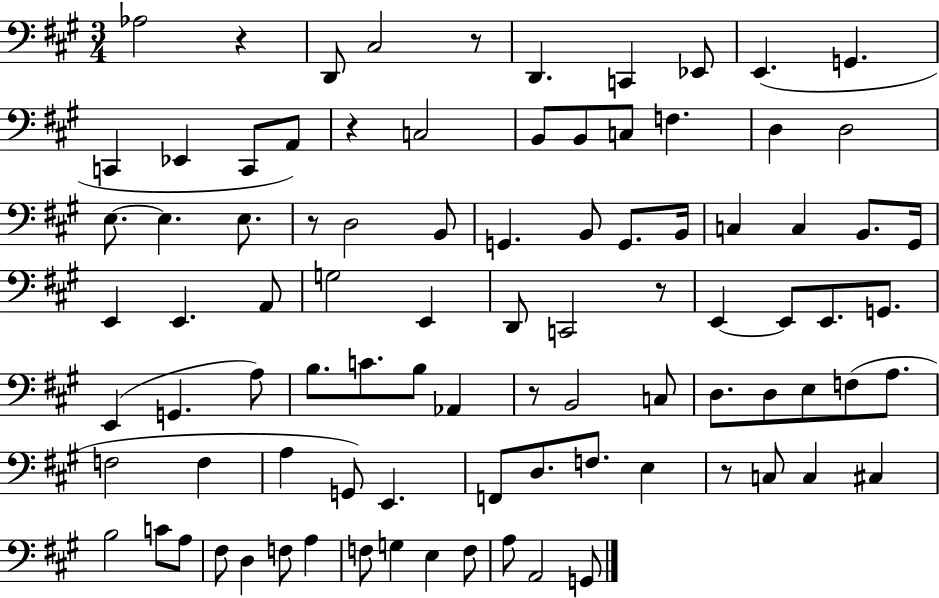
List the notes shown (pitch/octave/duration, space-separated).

Ab3/h R/q D2/e C#3/h R/e D2/q. C2/q Eb2/e E2/q. G2/q. C2/q Eb2/q C2/e A2/e R/q C3/h B2/e B2/e C3/e F3/q. D3/q D3/h E3/e. E3/q. E3/e. R/e D3/h B2/e G2/q. B2/e G2/e. B2/s C3/q C3/q B2/e. G#2/s E2/q E2/q. A2/e G3/h E2/q D2/e C2/h R/e E2/q E2/e E2/e. G2/e. E2/q G2/q. A3/e B3/e. C4/e. B3/e Ab2/q R/e B2/h C3/e D3/e. D3/e E3/e F3/e A3/e. F3/h F3/q A3/q G2/e E2/q. F2/e D3/e. F3/e. E3/q R/e C3/e C3/q C#3/q B3/h C4/e A3/e F#3/e D3/q F3/e A3/q F3/e G3/q E3/q F3/e A3/e A2/h G2/e